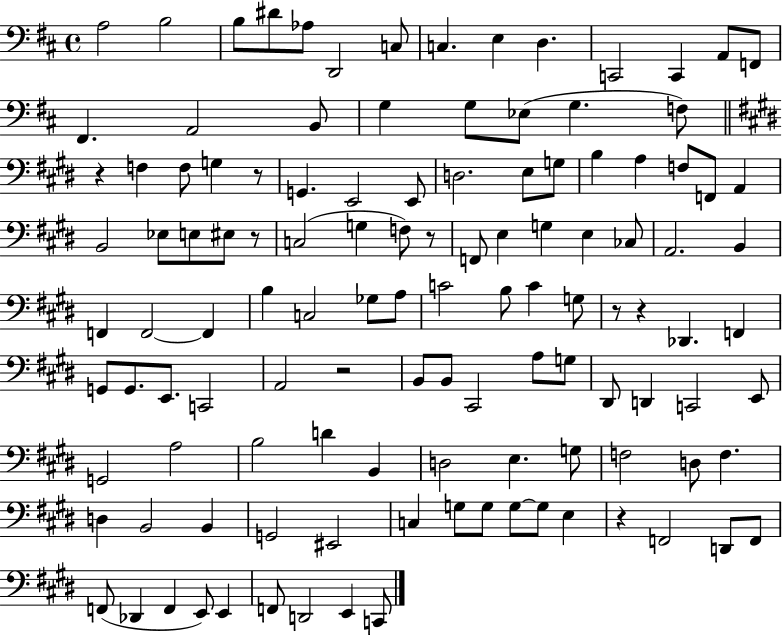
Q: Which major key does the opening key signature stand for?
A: D major